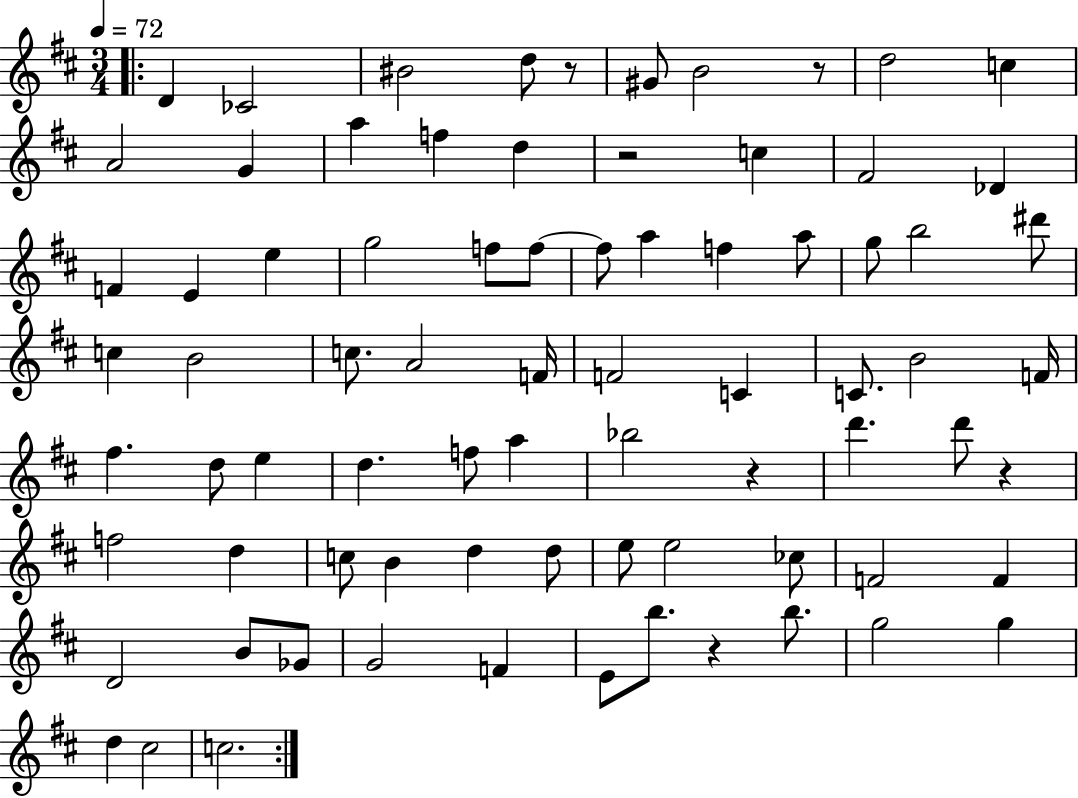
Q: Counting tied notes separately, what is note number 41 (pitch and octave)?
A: D5